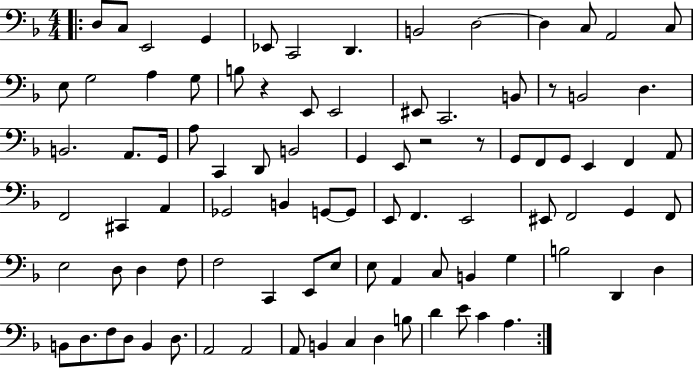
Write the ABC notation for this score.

X:1
T:
M:4/4
L:1/8
K:F clef=bass
|: D, C, E,,4 G,,2 | _E,, C,,4 D,,3 | =B,,4 D,4- | D,2 C, A,,4 C, |
E, G,4 A,2 G, | =B, z2 E,, E,,4 | ^E,, C,,6 =B,, | z =B,,4 D,3 |
=B,,6 A,,3/2 G,,/2 | A, C,,2 D,, =B,,4 | G,,2 E,, z4 z | G,, F,, G,, E,,2 F,,2 A,, |
F,,4 ^C,,2 A,,2 | _G,,4 =B,,2 =G,,- =G,, | E,, F,,3 E,,4 | ^E,, F,,4 G,,2 F,, |
E,4 D, D,2 F, | F,4 C,,2 E,, E, | E, A,,2 C, =B,,2 G,2 | =B,4 D,,2 D,2 |
=B,, D,3/2 F, D, =B,,2 D,3/2 | A,,4 A,,4 | A,, =B,,2 C,2 D,2 =B, | D2 E C2 A,3 :|